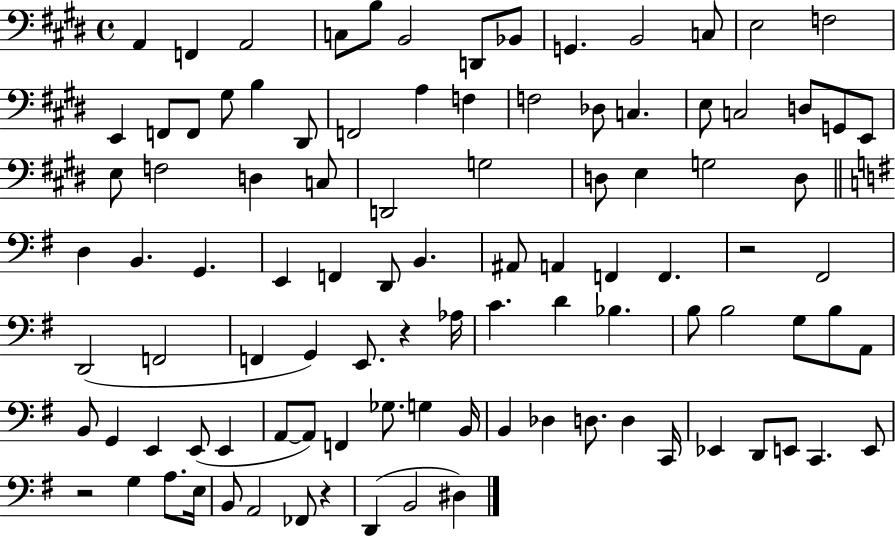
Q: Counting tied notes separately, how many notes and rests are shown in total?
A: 100